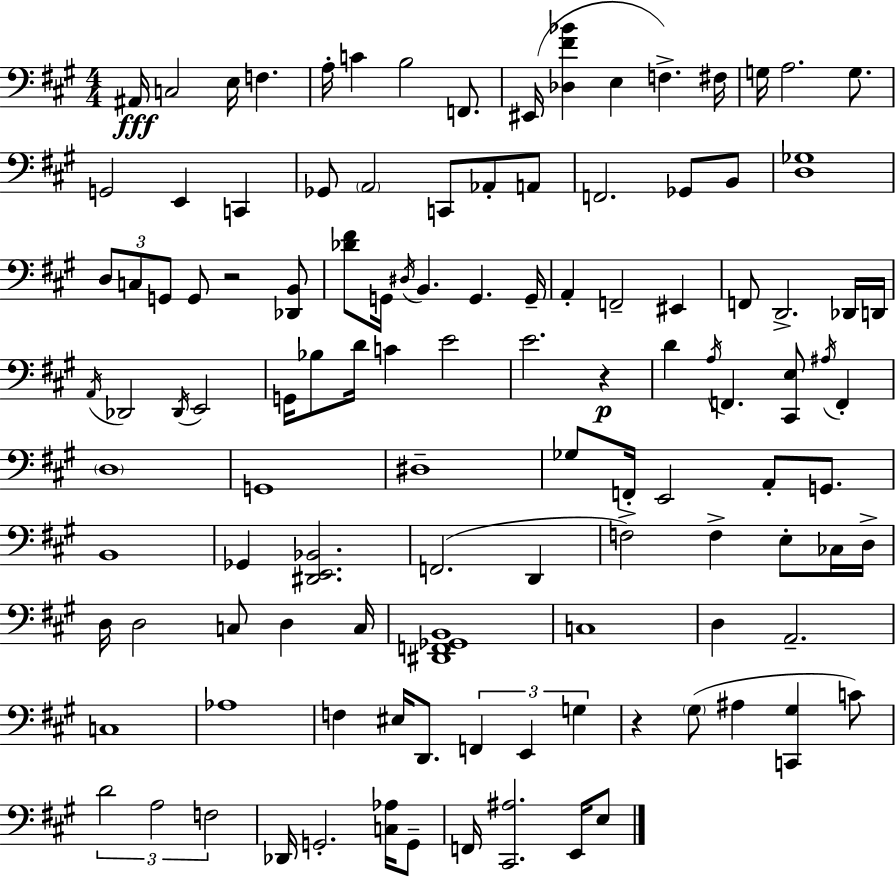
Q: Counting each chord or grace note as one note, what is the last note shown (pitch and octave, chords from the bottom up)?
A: E3